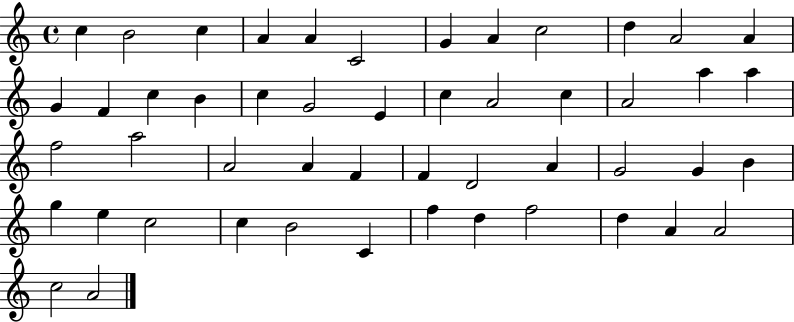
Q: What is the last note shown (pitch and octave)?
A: A4